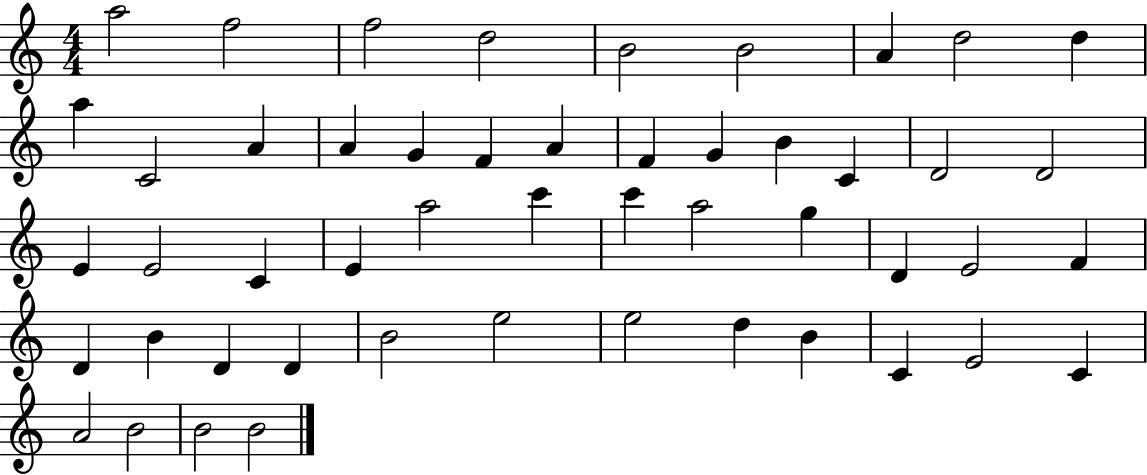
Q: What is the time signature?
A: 4/4